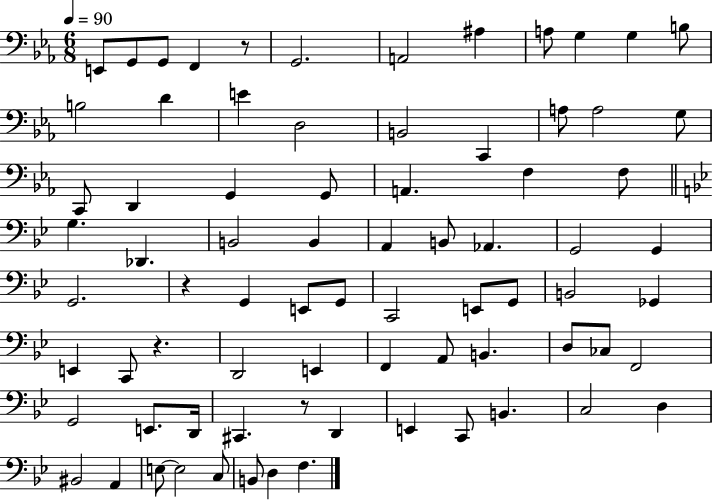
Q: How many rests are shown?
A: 4